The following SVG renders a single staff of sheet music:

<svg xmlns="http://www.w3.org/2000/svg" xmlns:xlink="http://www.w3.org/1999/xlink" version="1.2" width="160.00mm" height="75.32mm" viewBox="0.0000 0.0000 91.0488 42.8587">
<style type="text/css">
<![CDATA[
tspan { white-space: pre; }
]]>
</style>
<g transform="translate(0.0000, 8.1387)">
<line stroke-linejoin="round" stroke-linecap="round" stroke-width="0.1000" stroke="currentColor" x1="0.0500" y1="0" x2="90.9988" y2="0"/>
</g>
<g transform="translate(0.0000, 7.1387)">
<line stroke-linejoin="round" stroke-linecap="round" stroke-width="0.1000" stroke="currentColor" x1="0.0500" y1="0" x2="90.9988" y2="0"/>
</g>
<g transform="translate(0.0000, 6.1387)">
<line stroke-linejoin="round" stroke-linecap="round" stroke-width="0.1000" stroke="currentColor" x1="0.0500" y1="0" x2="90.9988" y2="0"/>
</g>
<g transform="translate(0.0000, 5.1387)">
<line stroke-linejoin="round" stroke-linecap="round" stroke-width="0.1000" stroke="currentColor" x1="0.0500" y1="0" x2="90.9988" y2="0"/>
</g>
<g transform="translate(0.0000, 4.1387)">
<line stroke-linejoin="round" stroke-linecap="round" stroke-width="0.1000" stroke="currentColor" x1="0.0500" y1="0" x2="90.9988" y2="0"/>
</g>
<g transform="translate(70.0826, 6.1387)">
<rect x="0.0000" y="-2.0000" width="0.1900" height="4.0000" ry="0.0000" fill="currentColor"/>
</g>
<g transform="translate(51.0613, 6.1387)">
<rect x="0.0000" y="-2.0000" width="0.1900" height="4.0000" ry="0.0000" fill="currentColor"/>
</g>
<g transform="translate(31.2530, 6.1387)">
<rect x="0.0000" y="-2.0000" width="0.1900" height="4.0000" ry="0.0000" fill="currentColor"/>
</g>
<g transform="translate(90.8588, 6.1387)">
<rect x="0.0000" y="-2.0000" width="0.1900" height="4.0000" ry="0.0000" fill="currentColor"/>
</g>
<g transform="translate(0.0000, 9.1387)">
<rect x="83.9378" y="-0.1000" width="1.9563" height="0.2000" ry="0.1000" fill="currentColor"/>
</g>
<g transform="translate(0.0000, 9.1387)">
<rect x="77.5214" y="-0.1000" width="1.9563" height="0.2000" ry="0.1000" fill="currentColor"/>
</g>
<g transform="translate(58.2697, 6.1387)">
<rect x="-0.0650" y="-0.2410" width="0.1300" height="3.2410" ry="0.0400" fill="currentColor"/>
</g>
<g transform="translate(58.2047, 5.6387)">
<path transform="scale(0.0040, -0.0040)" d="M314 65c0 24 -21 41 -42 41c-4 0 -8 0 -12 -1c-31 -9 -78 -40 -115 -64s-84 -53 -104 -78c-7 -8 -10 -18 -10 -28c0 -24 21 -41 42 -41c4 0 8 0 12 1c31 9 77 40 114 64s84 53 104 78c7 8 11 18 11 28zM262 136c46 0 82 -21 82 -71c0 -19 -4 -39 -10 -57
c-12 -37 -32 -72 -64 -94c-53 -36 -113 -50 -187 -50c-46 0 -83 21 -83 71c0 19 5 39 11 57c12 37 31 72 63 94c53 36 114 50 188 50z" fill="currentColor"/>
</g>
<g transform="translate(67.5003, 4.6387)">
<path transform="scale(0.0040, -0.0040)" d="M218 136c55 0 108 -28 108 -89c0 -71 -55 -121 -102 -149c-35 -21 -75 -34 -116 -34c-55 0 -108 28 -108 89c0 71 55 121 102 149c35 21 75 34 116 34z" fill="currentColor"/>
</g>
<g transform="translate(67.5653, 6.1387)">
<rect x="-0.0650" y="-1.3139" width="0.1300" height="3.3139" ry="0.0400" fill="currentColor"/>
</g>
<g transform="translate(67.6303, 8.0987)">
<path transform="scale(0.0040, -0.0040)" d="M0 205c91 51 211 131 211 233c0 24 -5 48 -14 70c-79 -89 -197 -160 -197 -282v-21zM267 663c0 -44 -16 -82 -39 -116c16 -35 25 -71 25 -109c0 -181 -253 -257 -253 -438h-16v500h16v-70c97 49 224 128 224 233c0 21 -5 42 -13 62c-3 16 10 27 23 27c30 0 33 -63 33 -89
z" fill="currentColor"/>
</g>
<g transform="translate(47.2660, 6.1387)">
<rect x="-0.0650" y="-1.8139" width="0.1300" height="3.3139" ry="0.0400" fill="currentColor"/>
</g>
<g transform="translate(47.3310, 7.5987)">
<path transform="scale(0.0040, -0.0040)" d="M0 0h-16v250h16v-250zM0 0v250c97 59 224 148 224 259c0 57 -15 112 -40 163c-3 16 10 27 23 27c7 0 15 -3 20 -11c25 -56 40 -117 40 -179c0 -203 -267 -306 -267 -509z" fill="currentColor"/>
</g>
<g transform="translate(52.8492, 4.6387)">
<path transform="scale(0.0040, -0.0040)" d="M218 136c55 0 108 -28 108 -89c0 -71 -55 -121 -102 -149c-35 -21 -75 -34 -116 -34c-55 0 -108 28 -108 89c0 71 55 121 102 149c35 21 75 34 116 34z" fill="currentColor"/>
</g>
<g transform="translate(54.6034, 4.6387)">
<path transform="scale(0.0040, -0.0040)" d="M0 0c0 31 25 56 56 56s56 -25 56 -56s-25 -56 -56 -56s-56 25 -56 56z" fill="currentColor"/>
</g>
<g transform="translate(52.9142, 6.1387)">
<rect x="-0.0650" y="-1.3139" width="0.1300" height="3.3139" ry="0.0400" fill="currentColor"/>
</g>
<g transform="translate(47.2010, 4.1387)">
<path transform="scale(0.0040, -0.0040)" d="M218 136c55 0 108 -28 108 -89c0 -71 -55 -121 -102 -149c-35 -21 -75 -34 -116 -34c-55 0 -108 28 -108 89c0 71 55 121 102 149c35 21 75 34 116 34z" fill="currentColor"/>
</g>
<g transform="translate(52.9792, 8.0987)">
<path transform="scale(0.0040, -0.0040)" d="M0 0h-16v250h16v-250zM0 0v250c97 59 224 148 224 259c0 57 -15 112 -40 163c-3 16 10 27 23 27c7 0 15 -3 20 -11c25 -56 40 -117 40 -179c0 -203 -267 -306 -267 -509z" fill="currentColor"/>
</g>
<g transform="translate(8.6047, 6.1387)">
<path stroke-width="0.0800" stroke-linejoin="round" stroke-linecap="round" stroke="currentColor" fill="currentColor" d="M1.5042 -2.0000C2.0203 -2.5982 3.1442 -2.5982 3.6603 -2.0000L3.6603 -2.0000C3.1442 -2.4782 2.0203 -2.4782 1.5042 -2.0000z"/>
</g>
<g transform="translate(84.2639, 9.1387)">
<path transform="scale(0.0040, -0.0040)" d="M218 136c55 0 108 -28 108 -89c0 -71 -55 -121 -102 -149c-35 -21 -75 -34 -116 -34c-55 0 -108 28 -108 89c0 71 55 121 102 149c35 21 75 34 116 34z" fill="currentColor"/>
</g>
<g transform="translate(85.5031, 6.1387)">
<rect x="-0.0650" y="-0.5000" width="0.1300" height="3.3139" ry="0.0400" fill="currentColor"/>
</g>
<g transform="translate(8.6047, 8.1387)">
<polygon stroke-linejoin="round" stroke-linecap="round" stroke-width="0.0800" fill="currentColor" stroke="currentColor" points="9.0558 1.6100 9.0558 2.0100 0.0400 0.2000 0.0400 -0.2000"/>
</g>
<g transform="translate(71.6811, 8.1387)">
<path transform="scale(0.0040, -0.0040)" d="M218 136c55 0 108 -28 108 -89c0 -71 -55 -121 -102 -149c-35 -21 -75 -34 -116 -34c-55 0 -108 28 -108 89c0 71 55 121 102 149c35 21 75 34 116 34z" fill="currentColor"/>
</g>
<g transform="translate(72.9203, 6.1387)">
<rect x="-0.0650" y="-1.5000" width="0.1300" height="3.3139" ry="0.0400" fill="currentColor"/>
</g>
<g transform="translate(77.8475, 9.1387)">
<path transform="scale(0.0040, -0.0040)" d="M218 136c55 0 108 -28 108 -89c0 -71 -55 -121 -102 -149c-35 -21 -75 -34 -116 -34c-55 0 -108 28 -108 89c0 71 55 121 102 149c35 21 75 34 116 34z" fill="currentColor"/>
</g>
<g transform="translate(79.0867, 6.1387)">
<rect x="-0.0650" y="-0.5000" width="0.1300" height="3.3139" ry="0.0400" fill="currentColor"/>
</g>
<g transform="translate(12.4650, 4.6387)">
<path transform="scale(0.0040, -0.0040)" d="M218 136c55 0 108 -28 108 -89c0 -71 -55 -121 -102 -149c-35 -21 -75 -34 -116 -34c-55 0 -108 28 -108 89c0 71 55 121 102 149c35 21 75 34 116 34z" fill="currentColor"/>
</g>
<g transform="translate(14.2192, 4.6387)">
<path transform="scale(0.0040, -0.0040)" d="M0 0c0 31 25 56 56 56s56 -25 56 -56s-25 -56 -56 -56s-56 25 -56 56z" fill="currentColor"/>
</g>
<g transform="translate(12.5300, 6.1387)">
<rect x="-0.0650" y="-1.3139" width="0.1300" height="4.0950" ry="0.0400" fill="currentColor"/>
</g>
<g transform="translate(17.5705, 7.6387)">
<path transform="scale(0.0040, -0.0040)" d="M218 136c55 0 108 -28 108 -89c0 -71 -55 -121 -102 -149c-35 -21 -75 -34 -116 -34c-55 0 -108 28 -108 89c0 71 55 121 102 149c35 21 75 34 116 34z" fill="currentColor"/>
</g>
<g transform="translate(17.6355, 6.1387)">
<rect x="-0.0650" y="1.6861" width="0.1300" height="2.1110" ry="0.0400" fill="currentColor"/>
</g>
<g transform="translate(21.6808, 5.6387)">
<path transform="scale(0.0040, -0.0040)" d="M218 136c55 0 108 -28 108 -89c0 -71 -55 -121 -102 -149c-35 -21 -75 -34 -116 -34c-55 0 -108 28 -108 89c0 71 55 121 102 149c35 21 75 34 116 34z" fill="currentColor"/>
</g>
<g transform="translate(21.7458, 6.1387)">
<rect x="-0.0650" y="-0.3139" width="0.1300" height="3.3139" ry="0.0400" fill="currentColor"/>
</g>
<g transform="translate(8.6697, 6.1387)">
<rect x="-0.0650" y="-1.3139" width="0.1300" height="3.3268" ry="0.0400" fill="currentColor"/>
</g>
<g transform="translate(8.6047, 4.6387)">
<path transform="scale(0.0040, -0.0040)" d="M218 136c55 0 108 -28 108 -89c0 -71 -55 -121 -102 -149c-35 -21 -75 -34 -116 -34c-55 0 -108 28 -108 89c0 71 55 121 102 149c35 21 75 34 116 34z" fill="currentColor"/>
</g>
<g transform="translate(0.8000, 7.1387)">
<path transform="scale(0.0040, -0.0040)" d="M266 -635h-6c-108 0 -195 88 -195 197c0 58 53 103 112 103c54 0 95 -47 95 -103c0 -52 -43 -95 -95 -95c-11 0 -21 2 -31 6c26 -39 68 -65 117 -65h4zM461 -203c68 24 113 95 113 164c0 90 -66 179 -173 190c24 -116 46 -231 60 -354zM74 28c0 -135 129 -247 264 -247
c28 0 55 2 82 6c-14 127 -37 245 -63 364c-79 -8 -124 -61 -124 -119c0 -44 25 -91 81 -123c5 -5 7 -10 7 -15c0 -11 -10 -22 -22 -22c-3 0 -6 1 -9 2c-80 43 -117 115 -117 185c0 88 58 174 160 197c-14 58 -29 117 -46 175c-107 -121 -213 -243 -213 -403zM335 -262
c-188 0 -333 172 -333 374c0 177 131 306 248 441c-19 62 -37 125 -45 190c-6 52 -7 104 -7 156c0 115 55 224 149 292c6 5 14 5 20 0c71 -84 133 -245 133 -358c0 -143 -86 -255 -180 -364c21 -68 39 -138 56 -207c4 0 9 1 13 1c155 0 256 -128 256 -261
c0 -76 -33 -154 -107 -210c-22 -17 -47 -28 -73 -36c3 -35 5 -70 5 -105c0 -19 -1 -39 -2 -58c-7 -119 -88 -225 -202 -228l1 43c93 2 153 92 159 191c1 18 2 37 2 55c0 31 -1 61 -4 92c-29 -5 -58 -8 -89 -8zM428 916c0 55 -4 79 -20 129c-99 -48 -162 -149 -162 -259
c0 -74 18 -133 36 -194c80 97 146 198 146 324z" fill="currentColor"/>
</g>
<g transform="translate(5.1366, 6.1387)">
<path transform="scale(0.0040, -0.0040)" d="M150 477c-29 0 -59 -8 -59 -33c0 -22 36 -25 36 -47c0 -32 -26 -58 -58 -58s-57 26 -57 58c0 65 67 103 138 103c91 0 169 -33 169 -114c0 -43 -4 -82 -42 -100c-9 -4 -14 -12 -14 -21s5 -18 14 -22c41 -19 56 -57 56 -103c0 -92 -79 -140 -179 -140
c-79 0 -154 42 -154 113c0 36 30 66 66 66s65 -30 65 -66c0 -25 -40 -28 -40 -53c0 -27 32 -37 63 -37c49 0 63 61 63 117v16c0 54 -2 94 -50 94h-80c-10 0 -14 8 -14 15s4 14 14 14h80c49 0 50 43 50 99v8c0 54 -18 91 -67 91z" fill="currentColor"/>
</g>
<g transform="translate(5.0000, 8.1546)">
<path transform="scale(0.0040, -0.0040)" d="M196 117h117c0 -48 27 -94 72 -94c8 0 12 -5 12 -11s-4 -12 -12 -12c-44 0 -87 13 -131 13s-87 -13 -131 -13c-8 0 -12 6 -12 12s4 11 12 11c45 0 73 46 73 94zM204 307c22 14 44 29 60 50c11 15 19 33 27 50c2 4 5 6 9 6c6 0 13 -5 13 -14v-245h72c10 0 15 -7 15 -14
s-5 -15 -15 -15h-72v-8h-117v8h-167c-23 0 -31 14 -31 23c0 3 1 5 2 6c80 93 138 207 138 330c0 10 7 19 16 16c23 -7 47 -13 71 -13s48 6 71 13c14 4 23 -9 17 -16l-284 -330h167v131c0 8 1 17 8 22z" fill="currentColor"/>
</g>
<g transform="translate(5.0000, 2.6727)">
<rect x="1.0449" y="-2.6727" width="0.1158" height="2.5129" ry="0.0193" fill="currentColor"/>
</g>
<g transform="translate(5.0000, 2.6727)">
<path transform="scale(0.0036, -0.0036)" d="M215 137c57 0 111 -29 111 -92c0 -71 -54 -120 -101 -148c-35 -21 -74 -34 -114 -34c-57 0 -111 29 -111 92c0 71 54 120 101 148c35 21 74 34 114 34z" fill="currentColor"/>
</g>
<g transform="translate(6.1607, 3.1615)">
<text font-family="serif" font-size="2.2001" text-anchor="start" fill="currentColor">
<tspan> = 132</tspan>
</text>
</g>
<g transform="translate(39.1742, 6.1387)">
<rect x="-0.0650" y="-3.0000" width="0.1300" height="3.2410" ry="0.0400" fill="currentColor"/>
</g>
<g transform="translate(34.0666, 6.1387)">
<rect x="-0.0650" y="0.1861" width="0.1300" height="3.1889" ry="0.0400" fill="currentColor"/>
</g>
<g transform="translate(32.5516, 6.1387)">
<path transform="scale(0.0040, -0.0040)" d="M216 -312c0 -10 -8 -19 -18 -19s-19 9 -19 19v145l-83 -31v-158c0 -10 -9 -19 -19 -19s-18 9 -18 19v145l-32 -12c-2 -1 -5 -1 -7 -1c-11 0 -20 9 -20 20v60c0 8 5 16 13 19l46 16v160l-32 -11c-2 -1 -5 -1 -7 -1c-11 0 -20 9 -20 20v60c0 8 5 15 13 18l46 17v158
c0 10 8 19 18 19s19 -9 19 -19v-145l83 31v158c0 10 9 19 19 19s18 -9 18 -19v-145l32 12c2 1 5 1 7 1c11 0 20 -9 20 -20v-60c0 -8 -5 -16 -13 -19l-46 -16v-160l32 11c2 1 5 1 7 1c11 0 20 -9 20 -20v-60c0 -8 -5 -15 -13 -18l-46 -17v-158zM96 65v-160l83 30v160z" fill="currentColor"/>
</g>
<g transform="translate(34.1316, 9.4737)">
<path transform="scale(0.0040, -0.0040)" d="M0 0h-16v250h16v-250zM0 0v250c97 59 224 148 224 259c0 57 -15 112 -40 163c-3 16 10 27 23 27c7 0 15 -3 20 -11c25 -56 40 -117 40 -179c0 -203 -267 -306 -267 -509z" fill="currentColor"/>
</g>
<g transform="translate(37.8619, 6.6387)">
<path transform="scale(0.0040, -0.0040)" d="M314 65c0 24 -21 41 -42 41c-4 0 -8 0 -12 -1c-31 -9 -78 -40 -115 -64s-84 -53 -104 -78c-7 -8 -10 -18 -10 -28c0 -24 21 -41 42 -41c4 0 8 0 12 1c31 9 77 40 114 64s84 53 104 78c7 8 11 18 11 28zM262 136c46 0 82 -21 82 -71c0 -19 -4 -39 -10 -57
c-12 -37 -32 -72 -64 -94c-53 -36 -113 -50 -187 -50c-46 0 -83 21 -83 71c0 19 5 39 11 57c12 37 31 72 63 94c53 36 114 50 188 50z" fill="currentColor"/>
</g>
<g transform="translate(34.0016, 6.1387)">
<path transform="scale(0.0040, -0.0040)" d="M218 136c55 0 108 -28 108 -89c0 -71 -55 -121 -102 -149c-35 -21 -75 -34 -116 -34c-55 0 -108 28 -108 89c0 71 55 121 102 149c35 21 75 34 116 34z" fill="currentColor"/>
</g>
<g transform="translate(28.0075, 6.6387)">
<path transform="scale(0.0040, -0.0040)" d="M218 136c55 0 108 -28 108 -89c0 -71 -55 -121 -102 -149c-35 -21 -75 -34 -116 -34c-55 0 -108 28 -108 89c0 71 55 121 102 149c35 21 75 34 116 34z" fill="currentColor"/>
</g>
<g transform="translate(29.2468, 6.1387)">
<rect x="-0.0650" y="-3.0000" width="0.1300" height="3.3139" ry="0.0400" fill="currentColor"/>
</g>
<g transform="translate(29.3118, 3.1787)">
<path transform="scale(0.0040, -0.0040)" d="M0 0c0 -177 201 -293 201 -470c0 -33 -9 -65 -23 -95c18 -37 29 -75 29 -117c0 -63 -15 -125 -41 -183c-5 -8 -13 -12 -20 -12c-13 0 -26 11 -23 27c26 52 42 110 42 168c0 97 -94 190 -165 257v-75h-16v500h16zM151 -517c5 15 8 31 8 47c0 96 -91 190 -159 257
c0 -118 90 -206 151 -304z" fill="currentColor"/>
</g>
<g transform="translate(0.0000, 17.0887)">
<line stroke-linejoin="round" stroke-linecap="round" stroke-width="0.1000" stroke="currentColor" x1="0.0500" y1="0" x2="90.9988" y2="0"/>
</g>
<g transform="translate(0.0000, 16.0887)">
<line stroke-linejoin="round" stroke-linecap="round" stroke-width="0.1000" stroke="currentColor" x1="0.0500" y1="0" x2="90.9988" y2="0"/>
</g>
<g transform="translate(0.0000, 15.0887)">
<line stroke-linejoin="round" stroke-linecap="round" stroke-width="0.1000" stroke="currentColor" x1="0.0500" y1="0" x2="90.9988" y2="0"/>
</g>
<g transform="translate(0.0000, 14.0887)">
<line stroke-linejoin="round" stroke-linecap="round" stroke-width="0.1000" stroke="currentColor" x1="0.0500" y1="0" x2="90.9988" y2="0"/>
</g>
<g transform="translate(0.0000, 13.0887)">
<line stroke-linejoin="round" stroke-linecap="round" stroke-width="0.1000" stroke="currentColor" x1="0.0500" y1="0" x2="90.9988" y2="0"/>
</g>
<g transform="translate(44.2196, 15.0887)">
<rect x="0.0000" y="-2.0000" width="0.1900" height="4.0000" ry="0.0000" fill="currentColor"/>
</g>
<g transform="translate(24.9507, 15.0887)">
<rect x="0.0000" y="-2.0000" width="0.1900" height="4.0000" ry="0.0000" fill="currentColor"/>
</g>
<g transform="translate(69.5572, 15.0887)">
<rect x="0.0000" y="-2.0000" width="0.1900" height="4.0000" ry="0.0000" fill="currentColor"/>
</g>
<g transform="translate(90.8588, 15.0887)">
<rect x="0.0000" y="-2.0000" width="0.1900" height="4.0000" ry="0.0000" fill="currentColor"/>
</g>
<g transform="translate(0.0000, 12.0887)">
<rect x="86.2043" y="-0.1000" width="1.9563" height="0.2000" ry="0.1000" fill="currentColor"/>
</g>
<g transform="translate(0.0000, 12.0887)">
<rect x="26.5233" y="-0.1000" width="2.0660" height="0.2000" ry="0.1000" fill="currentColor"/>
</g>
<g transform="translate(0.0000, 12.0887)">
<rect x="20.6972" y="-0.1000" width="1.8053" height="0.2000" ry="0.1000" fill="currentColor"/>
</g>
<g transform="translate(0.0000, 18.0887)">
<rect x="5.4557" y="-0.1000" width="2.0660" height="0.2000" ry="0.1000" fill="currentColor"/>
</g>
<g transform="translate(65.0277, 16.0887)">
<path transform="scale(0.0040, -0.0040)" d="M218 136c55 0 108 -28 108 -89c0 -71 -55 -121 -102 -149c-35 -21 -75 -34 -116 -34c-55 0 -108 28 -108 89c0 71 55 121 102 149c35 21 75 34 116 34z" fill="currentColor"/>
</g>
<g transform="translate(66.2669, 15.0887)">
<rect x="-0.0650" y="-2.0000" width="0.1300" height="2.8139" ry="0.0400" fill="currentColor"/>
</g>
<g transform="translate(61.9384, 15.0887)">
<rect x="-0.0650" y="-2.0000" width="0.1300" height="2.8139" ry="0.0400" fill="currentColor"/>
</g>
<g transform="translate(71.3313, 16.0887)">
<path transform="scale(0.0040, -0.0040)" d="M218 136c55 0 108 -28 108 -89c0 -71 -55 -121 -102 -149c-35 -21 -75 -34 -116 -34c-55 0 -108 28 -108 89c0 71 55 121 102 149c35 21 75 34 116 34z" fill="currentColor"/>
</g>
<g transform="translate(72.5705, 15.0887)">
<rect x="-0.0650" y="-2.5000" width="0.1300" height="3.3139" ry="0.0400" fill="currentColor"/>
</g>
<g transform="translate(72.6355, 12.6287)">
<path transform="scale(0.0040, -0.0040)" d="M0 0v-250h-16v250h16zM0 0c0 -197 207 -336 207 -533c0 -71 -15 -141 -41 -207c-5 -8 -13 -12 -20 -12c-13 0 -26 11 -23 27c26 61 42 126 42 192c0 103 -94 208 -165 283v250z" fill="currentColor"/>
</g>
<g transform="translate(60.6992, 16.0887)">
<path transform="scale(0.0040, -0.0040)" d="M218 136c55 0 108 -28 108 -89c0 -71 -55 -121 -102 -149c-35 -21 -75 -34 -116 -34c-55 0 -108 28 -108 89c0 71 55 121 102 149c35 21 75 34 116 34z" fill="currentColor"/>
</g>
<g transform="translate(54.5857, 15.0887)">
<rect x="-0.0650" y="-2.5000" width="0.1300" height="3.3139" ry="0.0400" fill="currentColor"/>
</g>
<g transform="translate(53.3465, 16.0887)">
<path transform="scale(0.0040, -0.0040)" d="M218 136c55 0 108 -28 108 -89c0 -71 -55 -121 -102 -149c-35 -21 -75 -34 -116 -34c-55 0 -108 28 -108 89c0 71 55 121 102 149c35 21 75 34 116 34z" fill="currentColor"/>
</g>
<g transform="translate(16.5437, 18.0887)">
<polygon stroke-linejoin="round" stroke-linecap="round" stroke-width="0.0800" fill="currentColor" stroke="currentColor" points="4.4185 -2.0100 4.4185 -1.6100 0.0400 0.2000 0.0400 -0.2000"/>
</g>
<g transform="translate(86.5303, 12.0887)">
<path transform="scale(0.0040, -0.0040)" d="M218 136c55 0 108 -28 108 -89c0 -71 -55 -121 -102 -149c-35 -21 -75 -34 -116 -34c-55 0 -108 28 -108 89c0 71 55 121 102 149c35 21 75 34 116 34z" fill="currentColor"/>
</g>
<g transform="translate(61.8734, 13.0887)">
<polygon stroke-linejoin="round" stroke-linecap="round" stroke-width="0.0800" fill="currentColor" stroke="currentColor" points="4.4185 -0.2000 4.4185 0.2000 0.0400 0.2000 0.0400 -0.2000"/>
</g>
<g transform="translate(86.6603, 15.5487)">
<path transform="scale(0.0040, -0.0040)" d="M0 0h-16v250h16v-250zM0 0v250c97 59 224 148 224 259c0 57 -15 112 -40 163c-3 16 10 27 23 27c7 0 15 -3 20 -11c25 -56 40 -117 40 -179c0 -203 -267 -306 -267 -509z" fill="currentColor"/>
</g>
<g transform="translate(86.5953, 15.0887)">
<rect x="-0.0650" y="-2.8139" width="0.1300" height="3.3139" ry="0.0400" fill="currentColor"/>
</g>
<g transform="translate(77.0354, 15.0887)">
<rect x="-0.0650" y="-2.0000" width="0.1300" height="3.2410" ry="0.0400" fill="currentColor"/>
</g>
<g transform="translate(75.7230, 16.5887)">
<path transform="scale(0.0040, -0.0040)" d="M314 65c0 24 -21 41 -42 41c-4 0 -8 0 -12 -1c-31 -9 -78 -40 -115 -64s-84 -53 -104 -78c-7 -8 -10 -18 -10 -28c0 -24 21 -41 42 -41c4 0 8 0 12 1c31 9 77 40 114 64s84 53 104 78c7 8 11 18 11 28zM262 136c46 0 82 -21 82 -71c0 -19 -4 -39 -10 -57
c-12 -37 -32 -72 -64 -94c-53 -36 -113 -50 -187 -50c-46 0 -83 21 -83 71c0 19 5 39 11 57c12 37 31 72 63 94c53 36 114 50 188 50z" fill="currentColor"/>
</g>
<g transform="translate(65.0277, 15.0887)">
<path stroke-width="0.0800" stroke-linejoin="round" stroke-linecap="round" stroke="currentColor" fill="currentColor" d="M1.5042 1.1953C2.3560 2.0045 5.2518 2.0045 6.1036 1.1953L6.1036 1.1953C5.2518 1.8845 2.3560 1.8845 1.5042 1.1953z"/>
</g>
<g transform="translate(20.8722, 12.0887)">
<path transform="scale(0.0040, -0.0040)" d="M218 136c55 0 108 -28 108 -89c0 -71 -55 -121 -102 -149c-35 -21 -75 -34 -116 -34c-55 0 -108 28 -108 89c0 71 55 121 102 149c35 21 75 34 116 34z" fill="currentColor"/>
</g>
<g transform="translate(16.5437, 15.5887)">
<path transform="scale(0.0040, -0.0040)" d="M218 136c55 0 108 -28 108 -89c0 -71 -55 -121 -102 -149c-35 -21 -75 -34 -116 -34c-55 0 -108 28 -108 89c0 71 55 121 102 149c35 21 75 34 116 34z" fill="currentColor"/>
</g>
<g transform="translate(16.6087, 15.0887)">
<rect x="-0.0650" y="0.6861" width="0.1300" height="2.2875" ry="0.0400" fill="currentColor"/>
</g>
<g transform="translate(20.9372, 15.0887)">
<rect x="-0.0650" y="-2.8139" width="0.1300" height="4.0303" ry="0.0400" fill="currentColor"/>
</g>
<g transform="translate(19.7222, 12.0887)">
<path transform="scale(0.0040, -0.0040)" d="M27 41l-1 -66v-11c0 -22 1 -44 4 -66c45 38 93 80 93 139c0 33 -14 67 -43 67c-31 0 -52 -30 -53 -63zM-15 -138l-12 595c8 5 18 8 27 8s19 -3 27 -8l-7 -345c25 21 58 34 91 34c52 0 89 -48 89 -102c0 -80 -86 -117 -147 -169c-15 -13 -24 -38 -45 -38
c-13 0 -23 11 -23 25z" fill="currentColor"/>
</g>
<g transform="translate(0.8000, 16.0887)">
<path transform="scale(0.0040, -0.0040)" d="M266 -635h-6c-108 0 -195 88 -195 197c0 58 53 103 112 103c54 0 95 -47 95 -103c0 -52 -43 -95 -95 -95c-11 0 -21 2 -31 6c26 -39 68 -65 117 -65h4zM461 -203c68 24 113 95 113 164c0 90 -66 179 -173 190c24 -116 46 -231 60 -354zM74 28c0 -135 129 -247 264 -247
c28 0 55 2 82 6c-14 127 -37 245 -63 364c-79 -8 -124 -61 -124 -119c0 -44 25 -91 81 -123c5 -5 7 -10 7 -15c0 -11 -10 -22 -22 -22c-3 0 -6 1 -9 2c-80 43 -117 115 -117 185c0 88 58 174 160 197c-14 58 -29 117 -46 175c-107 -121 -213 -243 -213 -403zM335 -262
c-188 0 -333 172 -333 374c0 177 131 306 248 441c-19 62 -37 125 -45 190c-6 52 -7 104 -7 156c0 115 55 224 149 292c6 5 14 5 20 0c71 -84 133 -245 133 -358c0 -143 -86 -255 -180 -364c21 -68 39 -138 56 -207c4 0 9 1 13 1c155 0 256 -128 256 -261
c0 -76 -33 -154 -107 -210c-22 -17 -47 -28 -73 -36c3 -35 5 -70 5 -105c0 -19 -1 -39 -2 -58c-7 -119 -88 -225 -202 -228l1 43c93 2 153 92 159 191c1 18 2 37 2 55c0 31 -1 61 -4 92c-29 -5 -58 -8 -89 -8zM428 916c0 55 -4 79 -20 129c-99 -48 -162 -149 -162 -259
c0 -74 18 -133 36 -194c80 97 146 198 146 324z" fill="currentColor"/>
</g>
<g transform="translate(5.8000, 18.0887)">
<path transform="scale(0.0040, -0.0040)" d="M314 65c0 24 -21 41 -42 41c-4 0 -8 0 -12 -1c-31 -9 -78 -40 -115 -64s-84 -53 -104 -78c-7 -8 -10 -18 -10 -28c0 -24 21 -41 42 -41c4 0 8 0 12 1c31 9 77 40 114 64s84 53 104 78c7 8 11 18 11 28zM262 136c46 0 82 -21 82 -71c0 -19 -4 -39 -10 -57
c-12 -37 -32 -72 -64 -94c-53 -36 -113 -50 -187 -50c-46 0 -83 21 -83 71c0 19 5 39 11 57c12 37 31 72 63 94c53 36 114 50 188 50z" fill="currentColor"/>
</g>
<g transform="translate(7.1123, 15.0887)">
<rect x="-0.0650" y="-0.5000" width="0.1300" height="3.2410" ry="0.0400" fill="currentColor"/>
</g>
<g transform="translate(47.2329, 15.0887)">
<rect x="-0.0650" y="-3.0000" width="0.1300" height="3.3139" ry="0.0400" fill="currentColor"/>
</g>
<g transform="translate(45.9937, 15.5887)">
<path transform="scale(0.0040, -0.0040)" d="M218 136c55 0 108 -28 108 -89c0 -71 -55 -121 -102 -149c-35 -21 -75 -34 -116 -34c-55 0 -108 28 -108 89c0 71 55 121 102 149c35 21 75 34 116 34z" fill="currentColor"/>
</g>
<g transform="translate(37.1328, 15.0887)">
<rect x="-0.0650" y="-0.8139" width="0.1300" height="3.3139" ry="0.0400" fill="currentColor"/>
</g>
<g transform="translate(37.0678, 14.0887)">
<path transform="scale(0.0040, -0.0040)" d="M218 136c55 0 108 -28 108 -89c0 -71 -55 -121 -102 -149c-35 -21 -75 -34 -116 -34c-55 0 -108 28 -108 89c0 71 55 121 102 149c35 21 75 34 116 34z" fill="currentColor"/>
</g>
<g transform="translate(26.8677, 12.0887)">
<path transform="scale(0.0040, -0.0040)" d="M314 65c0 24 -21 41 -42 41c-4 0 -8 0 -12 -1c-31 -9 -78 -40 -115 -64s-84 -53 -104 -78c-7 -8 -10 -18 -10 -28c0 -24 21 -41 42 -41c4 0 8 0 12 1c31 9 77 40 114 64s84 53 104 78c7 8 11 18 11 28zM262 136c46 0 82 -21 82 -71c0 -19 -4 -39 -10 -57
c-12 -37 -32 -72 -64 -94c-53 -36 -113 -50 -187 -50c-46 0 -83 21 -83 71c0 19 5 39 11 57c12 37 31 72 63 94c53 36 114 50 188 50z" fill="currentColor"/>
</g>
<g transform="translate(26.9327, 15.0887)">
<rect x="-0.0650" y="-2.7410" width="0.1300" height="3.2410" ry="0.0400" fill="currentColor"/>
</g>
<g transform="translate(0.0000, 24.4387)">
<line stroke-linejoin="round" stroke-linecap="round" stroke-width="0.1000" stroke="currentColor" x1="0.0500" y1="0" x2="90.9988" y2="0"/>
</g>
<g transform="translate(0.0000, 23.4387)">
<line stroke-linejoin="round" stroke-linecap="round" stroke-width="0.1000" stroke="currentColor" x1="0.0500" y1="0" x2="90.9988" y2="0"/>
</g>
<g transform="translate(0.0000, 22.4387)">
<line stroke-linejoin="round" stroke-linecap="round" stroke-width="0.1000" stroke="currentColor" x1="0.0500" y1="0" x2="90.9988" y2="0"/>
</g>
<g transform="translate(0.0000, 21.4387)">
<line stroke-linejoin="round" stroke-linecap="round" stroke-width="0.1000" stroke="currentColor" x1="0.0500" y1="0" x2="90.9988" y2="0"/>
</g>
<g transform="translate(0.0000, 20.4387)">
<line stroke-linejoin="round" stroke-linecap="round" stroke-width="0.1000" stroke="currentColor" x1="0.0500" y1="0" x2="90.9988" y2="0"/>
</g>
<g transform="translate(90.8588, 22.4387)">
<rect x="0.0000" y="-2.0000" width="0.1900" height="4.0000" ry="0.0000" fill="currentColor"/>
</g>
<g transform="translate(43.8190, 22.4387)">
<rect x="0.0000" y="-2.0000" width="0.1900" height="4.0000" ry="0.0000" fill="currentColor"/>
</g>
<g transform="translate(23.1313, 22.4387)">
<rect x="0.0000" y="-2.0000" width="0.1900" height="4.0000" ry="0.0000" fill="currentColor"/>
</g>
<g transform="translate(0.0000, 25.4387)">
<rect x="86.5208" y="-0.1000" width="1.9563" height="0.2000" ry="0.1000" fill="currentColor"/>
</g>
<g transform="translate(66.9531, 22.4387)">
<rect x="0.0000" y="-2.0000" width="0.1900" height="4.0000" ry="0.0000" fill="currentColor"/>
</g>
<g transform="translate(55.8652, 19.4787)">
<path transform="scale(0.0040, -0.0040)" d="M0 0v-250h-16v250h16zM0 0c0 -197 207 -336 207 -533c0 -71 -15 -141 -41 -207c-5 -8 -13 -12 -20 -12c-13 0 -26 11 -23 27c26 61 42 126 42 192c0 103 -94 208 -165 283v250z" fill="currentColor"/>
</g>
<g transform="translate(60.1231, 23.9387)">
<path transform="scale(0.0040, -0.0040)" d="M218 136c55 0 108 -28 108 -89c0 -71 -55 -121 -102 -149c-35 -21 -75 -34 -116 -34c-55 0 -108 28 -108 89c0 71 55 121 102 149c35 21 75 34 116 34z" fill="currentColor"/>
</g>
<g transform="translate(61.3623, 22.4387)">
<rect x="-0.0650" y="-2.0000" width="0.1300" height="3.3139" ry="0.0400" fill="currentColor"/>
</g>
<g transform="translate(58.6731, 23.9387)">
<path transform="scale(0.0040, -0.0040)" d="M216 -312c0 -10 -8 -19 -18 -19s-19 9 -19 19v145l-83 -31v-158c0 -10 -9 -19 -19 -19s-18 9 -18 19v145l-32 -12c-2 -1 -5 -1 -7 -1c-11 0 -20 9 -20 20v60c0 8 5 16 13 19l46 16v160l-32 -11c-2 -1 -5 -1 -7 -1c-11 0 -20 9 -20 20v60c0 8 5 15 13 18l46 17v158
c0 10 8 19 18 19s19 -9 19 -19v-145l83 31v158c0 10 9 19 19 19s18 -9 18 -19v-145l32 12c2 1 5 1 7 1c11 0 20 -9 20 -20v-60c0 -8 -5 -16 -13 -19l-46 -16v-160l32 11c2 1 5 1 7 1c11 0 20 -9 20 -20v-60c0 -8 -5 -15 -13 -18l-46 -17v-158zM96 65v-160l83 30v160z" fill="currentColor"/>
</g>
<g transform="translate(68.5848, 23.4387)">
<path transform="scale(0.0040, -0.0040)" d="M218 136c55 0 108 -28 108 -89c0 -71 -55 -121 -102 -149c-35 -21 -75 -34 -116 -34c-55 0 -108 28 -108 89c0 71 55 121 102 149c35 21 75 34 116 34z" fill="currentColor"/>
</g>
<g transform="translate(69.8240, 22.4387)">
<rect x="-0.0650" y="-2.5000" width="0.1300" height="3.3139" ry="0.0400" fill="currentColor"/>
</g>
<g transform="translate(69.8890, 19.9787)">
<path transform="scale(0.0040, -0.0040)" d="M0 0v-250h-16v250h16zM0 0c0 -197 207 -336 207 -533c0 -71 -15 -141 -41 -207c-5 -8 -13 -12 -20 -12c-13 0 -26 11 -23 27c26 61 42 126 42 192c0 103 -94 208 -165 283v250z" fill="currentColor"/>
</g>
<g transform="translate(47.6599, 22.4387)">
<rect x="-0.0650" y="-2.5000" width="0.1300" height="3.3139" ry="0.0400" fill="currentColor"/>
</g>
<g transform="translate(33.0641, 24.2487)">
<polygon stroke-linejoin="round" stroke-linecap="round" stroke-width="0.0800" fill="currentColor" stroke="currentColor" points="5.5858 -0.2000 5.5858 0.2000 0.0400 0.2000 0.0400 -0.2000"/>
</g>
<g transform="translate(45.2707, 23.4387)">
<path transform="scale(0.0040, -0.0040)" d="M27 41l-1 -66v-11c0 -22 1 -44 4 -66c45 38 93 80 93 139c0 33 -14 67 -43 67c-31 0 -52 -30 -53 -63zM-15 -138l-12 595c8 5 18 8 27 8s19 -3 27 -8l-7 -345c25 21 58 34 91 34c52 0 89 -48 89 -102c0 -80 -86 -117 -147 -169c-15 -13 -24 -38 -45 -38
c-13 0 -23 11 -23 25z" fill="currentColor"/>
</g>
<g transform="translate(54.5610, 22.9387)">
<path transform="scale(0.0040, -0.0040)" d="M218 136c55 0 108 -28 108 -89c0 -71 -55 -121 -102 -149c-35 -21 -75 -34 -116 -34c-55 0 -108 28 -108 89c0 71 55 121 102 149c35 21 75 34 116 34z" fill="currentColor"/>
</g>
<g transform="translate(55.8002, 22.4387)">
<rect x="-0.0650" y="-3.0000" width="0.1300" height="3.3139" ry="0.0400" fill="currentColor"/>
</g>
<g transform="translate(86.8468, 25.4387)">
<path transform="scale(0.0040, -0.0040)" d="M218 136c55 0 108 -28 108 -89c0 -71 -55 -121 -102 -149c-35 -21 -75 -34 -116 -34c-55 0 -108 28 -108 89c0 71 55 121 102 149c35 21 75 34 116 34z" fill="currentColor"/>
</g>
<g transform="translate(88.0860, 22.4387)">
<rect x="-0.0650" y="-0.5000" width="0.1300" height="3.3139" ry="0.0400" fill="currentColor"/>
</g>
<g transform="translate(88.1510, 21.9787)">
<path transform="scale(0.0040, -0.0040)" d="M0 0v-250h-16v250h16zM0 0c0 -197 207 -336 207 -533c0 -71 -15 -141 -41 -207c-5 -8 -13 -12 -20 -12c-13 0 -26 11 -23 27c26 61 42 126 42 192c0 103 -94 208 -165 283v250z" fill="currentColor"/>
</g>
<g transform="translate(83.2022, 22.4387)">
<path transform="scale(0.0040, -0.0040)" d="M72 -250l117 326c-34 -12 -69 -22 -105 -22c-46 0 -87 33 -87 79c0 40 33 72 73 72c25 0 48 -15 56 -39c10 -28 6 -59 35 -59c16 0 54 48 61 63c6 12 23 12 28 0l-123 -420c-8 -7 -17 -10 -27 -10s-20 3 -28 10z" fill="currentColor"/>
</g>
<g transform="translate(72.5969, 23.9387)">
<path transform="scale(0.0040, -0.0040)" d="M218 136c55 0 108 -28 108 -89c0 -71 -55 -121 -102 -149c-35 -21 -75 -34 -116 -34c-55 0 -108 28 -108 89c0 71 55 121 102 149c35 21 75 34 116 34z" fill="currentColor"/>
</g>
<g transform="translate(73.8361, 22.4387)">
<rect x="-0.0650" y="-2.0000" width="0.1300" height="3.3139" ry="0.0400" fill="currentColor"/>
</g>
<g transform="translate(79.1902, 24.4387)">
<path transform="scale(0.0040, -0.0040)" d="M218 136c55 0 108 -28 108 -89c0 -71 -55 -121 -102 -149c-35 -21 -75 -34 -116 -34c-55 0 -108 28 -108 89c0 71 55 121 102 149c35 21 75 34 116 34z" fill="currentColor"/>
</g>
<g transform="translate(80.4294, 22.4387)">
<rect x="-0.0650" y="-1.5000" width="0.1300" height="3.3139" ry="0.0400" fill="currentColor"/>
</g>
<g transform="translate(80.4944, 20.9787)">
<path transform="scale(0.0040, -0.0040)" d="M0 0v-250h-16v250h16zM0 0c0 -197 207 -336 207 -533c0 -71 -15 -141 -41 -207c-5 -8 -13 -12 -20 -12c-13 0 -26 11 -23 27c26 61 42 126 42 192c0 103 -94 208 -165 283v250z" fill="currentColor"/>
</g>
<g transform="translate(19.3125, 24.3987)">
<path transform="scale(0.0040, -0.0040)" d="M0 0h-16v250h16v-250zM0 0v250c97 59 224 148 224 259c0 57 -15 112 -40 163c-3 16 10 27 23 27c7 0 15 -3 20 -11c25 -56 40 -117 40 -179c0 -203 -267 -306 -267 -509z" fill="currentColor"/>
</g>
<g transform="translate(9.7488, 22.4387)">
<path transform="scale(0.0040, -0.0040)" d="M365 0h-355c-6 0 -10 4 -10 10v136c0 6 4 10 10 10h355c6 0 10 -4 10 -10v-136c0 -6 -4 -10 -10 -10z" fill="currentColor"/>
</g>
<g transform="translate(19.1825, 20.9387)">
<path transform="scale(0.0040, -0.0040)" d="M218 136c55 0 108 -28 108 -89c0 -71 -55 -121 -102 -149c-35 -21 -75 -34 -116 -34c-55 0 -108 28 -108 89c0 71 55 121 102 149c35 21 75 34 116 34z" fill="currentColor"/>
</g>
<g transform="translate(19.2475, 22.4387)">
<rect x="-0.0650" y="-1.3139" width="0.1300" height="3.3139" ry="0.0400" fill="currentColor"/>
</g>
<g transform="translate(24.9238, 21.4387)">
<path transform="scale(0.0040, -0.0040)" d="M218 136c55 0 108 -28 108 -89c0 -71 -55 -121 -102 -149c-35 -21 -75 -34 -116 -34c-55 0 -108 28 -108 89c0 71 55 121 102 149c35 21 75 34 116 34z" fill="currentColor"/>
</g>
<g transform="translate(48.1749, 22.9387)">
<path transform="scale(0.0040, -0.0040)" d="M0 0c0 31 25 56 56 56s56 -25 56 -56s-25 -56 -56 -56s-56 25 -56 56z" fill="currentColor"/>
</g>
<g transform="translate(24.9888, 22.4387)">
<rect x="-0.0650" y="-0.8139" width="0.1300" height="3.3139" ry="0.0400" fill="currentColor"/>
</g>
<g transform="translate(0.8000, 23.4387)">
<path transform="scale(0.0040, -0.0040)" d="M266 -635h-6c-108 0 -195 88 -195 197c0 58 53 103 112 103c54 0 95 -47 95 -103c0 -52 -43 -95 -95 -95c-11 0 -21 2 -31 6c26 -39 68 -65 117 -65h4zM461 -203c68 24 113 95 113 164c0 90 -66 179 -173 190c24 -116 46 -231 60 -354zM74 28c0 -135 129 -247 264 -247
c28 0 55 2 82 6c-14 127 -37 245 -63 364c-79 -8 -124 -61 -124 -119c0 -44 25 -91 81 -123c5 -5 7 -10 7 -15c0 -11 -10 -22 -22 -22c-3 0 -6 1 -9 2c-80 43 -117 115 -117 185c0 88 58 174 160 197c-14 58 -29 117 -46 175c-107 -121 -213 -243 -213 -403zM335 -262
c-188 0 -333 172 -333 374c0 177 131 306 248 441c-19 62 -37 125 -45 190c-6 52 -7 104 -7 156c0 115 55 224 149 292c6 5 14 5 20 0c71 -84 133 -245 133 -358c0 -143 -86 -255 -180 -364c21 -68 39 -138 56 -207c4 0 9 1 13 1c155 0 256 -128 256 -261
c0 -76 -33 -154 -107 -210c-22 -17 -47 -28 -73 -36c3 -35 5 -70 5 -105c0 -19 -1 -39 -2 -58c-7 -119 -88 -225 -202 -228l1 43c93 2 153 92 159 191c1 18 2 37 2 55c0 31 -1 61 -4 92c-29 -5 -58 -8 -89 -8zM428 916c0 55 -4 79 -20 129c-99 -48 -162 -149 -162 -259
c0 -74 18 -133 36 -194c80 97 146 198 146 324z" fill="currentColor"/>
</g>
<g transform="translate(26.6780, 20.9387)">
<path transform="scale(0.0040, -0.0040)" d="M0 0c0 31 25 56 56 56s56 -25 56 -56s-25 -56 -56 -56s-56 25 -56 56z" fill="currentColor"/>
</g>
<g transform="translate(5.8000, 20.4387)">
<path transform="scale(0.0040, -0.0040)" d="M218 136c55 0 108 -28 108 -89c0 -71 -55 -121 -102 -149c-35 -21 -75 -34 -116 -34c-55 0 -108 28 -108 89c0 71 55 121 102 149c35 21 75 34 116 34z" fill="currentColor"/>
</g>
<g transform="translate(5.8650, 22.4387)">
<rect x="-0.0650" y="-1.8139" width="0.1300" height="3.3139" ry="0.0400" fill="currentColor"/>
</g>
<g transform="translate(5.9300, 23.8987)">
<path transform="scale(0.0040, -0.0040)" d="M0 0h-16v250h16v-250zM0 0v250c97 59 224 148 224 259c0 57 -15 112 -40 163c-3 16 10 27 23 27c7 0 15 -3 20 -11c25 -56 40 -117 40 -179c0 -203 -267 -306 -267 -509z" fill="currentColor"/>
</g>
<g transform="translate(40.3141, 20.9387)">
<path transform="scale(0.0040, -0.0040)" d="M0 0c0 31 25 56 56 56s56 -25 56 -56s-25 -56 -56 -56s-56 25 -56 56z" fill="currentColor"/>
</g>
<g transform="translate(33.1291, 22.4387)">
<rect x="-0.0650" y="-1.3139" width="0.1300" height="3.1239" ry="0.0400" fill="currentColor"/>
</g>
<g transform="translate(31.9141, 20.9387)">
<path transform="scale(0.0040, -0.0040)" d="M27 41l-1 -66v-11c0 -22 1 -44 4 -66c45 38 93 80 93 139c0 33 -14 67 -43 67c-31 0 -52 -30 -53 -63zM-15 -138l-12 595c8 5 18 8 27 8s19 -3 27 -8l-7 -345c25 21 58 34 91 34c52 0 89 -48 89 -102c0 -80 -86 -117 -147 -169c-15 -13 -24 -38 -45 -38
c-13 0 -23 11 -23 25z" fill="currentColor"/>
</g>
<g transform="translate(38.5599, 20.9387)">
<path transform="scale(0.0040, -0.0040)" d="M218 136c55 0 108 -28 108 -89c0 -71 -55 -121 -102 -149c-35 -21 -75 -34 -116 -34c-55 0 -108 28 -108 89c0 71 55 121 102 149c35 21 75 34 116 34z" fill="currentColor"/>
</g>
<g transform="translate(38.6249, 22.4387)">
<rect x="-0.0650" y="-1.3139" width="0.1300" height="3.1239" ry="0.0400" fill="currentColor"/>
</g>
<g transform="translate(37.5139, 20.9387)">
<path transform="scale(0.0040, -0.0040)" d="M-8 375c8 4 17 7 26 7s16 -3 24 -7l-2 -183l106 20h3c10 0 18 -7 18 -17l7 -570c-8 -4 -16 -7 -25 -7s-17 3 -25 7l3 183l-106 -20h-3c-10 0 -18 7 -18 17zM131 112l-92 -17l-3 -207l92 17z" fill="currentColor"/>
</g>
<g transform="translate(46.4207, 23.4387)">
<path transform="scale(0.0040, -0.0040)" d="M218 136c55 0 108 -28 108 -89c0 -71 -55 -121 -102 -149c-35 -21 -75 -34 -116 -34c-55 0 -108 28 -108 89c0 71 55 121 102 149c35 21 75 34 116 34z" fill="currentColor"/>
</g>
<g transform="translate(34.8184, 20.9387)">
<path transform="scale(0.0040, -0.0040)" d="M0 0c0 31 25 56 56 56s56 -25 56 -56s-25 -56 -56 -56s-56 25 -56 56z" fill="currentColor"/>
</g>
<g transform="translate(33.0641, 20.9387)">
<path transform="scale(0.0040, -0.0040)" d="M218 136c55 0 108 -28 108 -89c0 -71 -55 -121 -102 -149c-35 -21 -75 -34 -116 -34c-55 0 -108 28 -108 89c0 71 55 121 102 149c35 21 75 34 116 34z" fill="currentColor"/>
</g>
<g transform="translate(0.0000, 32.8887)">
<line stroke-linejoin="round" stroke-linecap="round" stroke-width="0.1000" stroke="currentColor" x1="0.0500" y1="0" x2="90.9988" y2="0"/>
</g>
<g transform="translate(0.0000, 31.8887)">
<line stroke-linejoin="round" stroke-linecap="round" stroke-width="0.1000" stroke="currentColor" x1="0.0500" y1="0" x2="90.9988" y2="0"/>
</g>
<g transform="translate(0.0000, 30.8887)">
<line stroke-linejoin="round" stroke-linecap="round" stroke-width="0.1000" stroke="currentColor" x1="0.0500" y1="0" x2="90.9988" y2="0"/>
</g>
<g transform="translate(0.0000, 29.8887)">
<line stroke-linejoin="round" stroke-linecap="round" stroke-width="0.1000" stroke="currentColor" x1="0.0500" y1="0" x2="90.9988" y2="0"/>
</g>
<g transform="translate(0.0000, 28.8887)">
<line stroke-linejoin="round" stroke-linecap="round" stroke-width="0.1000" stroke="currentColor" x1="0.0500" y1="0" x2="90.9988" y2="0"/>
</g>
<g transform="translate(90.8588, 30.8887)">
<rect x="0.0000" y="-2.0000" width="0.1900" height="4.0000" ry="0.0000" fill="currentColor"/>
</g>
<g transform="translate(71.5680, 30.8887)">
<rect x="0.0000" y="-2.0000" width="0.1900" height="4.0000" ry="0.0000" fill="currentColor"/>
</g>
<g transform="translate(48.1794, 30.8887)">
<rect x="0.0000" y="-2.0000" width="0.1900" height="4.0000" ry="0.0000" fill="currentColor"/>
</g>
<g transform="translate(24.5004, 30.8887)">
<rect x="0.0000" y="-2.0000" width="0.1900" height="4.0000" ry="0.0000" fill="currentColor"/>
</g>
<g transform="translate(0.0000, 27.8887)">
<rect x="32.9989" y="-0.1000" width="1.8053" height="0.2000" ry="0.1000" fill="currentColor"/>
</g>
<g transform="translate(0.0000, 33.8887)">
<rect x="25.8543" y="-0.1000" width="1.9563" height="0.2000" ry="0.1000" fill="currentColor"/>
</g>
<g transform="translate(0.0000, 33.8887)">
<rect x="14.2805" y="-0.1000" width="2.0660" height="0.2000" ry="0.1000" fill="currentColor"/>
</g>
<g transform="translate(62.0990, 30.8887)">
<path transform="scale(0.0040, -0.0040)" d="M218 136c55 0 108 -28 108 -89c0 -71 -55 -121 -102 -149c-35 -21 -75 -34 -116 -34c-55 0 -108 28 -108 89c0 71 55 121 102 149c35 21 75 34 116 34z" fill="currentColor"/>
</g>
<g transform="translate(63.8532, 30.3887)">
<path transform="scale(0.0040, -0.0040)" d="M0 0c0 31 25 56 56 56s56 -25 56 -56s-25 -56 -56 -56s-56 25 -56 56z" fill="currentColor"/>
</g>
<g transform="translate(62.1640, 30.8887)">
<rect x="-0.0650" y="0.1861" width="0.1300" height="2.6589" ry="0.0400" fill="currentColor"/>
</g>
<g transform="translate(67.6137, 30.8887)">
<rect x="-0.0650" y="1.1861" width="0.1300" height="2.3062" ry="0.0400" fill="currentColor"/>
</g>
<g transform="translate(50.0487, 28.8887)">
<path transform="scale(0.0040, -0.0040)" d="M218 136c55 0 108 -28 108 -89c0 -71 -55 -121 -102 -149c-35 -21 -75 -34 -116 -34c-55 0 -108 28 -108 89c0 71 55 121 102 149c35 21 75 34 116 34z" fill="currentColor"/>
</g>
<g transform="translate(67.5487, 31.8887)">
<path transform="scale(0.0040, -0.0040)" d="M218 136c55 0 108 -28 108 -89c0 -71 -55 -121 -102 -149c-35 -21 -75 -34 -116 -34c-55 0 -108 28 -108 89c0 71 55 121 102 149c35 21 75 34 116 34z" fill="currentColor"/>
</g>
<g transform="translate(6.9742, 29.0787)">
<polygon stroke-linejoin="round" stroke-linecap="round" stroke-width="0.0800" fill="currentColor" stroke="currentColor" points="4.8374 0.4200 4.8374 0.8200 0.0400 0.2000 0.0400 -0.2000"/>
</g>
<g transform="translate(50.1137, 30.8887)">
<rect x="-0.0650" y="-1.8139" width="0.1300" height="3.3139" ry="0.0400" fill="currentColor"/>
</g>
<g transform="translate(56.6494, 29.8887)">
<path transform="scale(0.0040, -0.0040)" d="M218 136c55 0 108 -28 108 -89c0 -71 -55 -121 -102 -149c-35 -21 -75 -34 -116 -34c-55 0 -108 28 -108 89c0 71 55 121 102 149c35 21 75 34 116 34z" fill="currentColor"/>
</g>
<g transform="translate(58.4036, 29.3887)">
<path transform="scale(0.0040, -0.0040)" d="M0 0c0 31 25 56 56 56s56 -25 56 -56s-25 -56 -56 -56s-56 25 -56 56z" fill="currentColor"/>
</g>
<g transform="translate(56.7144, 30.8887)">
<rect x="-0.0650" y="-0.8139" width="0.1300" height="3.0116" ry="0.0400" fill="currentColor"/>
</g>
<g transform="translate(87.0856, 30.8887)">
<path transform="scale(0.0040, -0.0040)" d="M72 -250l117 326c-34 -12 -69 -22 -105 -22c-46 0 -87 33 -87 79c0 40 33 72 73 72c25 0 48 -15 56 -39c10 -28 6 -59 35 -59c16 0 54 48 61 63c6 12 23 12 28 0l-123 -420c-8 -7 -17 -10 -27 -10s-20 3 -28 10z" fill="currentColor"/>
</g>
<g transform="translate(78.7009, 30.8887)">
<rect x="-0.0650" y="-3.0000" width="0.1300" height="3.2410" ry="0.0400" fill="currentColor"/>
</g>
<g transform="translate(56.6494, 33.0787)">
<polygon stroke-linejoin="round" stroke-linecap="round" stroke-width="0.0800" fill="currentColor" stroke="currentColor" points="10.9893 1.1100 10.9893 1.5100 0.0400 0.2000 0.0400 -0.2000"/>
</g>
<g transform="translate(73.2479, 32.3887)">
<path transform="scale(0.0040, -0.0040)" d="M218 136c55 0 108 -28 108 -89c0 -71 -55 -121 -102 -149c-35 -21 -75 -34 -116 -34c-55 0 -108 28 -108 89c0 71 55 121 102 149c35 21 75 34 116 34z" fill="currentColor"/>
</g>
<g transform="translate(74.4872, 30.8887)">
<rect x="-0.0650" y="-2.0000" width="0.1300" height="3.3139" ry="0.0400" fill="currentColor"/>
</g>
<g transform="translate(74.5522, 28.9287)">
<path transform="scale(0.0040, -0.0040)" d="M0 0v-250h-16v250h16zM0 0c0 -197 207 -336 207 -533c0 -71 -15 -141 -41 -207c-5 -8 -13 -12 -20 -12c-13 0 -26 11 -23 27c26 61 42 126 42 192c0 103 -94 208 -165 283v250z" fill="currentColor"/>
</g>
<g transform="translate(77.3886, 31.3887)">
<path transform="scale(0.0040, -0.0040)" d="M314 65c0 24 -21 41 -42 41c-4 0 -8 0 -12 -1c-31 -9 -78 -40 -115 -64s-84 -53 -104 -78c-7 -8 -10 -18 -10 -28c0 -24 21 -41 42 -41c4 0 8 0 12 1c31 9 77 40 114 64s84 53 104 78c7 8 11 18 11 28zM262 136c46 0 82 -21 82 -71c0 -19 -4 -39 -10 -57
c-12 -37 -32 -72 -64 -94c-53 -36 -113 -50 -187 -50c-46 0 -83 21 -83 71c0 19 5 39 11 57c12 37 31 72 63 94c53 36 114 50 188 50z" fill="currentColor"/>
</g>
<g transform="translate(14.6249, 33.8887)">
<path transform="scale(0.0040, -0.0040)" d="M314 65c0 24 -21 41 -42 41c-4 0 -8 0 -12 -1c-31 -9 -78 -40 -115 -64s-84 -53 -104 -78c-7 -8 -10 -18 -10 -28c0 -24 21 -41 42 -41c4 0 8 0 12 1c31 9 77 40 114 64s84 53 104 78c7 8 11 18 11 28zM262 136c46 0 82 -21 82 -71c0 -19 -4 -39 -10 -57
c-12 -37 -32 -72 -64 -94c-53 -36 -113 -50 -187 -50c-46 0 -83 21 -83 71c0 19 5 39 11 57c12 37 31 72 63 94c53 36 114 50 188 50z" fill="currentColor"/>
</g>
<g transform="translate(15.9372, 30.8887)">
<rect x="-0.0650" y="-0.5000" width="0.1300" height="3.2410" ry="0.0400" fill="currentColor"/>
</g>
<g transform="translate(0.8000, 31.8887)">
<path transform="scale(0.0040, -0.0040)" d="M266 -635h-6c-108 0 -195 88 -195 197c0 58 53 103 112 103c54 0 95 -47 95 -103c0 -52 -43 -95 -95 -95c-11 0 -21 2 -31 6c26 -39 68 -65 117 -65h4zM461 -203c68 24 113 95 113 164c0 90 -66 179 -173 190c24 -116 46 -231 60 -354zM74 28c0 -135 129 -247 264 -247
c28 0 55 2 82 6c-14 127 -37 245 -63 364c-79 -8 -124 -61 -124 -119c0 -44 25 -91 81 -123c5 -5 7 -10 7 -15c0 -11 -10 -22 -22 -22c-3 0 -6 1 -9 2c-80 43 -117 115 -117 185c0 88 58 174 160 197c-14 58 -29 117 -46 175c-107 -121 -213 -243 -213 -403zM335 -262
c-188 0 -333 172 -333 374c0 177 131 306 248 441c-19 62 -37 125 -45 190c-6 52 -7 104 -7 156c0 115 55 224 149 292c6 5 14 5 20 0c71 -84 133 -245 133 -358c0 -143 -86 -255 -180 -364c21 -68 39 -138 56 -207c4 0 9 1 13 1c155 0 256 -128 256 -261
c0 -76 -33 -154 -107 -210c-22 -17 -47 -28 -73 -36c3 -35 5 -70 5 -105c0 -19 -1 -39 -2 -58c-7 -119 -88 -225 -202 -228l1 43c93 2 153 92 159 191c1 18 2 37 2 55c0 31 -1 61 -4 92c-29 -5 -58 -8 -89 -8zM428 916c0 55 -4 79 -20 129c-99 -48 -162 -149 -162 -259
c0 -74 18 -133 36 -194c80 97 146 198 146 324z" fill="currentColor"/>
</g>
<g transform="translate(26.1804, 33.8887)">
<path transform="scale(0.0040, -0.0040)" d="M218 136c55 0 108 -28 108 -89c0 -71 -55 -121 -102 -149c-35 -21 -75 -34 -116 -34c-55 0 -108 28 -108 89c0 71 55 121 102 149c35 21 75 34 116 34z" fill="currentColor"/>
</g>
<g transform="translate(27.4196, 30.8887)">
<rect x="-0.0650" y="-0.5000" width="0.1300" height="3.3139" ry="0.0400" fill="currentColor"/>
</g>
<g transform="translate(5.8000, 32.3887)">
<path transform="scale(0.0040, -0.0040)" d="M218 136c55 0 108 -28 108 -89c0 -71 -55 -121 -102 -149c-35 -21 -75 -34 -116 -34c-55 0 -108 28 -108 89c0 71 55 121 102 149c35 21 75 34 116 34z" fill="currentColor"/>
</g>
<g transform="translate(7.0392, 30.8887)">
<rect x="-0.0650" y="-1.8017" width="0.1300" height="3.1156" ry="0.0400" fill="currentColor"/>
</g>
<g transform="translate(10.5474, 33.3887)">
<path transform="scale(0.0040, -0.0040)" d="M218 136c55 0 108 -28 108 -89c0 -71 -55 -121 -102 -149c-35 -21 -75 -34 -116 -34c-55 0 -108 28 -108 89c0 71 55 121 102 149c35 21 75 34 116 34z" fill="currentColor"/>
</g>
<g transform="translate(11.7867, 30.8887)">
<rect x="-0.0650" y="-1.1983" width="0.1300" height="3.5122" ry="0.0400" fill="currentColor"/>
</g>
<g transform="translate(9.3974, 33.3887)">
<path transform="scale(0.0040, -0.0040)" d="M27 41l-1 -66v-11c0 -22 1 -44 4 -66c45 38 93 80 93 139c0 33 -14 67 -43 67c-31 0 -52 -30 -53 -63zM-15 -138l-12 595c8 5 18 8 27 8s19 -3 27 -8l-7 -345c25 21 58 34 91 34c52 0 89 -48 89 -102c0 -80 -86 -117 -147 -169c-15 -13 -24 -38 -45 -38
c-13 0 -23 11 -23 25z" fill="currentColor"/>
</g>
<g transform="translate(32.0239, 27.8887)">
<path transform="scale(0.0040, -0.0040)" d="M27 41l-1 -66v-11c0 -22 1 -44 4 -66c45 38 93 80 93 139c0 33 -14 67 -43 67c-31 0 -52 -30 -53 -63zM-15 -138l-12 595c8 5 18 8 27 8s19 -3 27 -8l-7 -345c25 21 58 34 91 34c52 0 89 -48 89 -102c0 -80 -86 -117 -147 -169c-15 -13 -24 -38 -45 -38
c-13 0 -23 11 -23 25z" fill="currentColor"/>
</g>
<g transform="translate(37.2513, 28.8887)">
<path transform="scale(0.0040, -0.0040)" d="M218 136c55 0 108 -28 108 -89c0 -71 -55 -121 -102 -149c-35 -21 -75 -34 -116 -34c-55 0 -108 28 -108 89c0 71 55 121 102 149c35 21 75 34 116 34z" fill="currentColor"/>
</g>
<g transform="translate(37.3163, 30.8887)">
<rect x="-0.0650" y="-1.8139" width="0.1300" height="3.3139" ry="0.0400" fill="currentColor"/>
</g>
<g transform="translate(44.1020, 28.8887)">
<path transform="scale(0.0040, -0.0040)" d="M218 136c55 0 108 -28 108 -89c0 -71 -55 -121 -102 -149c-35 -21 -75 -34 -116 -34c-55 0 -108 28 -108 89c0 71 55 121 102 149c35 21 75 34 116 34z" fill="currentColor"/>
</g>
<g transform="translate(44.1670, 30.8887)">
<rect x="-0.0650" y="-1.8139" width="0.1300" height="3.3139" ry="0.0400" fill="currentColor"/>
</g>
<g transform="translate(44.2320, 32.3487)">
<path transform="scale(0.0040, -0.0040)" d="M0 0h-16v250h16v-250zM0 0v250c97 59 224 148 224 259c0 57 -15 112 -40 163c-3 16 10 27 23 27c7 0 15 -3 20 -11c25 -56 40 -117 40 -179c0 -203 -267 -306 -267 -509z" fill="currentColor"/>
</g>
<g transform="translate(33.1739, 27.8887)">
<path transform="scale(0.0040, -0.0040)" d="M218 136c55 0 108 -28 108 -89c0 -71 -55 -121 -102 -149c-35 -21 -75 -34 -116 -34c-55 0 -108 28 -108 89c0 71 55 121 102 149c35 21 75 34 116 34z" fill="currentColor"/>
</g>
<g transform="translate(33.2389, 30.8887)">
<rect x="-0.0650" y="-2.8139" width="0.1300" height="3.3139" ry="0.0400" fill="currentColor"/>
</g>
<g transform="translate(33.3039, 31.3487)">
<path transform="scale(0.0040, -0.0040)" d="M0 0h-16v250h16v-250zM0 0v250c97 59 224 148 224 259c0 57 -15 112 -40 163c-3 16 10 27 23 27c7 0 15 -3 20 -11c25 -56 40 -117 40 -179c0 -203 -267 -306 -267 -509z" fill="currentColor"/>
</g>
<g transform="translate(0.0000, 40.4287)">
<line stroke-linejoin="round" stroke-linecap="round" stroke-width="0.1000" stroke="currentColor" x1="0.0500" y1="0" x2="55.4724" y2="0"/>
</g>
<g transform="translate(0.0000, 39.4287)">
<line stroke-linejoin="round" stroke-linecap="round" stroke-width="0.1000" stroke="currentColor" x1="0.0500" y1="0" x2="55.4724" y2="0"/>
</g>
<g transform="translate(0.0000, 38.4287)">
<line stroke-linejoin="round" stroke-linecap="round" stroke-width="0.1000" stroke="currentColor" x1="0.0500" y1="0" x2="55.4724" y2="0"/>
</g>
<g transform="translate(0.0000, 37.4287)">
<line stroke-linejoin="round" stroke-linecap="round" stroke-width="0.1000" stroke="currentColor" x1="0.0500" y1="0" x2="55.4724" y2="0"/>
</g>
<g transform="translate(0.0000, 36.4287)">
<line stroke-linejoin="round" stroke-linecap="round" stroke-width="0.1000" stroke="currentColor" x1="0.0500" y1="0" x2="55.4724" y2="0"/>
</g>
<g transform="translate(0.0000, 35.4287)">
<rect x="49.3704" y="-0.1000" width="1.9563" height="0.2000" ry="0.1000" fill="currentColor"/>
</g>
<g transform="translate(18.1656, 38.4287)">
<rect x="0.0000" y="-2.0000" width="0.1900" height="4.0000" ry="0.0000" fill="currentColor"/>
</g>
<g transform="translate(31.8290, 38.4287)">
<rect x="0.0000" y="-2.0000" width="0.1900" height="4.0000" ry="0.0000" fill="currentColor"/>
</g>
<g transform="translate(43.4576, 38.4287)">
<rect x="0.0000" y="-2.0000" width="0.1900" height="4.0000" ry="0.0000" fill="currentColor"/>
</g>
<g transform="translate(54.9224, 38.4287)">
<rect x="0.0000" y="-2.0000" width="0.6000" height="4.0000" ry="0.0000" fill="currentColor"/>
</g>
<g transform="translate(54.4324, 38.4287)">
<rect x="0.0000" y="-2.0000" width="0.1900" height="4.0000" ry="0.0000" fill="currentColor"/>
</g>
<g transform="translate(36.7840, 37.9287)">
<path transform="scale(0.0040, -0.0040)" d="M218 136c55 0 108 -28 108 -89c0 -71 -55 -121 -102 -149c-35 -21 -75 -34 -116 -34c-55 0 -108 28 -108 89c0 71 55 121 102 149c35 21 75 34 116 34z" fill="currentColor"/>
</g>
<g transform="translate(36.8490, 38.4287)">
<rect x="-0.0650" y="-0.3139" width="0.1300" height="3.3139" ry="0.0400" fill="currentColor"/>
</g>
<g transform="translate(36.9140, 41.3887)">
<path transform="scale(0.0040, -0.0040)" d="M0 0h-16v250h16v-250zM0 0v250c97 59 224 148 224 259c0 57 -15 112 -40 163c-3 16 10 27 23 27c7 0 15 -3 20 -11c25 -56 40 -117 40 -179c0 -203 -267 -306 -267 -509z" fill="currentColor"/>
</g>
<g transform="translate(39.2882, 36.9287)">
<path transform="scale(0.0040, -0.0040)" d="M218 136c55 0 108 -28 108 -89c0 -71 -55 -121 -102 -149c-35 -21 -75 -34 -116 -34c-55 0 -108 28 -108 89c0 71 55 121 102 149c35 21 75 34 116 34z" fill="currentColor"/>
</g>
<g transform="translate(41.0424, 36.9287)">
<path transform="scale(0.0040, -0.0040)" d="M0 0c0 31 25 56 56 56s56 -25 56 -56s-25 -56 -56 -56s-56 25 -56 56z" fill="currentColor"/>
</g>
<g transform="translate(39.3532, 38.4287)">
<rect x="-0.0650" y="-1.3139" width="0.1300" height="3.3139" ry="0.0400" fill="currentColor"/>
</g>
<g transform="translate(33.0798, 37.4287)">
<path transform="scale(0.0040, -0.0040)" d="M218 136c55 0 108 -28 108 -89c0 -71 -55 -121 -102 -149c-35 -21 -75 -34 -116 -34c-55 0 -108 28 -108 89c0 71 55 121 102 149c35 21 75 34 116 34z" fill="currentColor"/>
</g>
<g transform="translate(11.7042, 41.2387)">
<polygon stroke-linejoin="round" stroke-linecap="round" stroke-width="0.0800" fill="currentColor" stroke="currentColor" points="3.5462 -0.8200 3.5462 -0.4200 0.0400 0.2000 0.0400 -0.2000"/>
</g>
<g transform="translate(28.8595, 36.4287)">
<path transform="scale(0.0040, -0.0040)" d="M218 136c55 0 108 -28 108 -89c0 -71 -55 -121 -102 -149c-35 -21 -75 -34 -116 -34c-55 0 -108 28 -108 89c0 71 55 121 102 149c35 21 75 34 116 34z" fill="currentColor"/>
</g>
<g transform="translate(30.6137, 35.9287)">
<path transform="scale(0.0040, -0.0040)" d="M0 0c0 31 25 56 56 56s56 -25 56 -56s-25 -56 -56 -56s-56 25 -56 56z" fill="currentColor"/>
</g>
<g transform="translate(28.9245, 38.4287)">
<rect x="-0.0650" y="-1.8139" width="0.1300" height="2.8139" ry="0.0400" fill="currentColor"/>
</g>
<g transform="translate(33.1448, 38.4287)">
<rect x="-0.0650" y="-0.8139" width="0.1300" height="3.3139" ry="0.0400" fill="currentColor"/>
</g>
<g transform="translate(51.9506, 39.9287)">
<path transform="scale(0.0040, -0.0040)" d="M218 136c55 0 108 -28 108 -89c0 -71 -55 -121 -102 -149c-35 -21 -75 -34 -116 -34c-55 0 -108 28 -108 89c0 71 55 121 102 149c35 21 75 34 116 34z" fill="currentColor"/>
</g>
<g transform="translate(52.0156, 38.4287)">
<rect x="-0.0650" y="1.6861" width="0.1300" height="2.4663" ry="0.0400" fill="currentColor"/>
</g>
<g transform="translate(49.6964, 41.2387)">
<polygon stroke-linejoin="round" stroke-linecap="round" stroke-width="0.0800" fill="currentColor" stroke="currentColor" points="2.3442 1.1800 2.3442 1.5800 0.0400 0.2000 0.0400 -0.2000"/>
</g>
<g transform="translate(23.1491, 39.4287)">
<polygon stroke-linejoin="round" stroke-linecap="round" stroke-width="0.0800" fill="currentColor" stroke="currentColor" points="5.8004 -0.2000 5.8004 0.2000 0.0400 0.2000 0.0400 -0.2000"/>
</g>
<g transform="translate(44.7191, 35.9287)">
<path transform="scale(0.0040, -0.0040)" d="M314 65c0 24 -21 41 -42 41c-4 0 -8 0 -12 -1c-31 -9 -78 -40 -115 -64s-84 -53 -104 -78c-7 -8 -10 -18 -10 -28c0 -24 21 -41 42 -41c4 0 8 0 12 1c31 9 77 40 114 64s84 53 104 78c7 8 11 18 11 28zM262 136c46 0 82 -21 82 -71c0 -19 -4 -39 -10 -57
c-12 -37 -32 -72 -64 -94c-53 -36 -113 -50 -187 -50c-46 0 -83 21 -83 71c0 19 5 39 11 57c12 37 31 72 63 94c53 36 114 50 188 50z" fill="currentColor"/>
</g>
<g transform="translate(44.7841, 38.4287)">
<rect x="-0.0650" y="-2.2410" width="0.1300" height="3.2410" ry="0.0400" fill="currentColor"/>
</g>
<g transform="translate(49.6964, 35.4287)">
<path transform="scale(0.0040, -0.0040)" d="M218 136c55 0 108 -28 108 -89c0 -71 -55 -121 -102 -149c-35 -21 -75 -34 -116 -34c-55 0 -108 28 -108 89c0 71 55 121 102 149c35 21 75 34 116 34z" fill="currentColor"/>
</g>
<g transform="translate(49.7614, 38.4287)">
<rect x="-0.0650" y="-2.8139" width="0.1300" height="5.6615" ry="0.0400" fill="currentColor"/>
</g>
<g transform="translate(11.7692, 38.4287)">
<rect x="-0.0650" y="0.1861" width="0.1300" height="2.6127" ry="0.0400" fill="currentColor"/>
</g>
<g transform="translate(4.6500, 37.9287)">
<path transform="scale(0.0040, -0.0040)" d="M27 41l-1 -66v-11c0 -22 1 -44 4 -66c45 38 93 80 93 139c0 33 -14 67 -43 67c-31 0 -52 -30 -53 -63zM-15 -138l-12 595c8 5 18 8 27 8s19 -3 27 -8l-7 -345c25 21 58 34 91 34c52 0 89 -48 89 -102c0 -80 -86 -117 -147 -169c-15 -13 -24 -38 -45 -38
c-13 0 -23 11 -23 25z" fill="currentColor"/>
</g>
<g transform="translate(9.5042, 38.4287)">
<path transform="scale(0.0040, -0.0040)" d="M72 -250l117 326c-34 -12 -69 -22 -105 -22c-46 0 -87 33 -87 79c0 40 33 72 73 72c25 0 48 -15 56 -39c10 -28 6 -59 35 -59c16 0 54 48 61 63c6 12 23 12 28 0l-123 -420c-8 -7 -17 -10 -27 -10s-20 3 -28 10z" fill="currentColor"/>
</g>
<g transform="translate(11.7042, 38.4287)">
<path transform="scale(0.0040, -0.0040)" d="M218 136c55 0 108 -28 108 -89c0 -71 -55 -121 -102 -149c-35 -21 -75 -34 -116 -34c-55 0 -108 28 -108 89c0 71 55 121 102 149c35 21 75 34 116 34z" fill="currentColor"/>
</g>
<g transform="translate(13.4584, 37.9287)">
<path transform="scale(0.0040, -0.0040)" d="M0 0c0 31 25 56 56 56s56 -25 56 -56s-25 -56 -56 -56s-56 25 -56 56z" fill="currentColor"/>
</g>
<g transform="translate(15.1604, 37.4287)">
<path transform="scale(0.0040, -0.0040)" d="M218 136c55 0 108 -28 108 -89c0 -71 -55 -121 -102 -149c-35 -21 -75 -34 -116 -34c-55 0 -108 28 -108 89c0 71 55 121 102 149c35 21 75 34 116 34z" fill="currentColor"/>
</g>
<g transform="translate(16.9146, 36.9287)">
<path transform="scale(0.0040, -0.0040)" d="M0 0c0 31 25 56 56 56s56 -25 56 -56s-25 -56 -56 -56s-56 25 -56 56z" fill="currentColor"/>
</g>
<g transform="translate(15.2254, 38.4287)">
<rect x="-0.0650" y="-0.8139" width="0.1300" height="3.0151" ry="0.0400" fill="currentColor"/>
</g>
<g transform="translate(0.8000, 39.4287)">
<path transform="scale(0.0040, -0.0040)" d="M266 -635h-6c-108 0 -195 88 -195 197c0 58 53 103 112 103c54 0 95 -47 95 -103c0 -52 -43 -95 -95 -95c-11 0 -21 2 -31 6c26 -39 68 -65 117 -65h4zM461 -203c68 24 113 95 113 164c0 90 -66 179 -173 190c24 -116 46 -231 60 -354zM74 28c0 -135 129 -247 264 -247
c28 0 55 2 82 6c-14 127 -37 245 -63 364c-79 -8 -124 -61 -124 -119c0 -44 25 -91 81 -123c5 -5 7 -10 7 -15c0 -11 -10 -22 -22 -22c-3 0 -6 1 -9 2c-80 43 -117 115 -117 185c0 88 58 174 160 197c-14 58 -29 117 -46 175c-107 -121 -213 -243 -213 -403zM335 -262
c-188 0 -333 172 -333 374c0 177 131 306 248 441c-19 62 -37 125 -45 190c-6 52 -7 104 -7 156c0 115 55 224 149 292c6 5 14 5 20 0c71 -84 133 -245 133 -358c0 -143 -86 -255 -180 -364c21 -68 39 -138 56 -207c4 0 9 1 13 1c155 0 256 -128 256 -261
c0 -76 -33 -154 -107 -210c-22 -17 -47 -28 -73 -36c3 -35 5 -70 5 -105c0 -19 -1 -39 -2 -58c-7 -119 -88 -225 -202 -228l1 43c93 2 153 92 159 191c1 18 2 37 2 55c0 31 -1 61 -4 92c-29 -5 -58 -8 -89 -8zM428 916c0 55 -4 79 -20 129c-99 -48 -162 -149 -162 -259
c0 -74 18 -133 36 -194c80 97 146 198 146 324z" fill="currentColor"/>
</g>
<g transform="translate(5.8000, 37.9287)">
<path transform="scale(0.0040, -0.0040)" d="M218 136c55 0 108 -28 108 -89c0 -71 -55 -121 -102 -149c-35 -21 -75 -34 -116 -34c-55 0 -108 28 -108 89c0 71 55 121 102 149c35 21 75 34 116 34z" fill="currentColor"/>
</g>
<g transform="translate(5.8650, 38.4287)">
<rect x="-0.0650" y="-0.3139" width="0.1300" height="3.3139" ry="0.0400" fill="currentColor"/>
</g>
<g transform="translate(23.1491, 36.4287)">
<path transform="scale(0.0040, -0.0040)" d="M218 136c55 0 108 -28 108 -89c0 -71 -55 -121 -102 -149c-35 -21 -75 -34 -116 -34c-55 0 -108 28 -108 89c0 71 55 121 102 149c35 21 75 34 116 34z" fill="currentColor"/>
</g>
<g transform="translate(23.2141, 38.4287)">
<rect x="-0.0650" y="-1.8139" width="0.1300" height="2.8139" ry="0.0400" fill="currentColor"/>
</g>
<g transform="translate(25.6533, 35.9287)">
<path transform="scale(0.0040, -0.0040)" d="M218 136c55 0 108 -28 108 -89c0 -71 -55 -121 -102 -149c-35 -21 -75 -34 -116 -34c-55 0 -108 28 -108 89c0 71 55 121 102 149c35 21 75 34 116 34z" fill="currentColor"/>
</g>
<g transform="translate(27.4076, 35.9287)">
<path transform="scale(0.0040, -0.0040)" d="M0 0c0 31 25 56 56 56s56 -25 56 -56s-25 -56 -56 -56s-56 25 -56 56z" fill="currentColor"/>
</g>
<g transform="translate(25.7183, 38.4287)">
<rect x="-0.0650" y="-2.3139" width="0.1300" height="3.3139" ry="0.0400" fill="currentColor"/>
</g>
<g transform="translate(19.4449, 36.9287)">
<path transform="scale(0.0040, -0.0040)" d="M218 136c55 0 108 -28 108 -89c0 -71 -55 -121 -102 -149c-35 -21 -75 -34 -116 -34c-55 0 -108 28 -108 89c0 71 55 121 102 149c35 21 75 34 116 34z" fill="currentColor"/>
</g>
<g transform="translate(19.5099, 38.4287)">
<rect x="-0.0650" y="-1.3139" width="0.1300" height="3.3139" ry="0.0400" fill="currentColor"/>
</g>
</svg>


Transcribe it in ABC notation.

X:1
T:
M:3/4
L:1/8
Q:1/4=132
K:C
e- e3/2 F c2 A/2 | ^B A4 f | e3/2 c4 e/2 | E2 C2 C2 |
C4 A _a | a4 d2 | A2 G2 G G- | G F4 a |
f z4 e | d3 _e3/2 =e3/2 | _G3 A ^F2 | G F2 E z C |
F _D C4 | C2 _a f2 f | f2 d3/2 B3/2 G | F A4 z |
_c2 z B3/2 d3/2 | e2 f g3/2 f3/2 | d2 c e3 | g4 a F |]